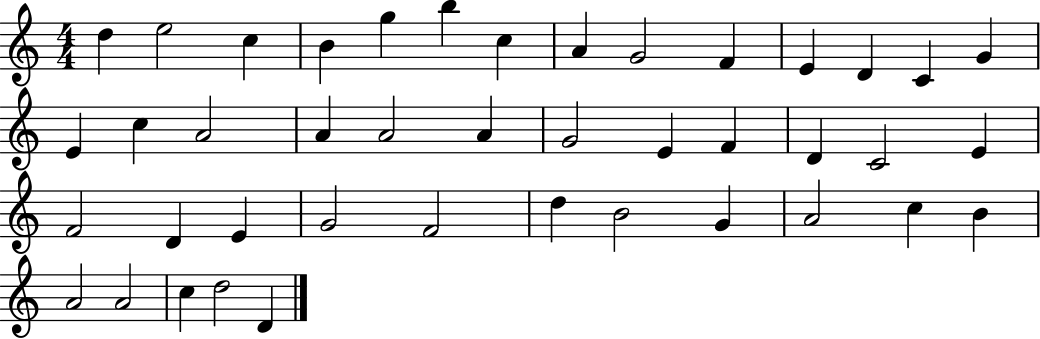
{
  \clef treble
  \numericTimeSignature
  \time 4/4
  \key c \major
  d''4 e''2 c''4 | b'4 g''4 b''4 c''4 | a'4 g'2 f'4 | e'4 d'4 c'4 g'4 | \break e'4 c''4 a'2 | a'4 a'2 a'4 | g'2 e'4 f'4 | d'4 c'2 e'4 | \break f'2 d'4 e'4 | g'2 f'2 | d''4 b'2 g'4 | a'2 c''4 b'4 | \break a'2 a'2 | c''4 d''2 d'4 | \bar "|."
}